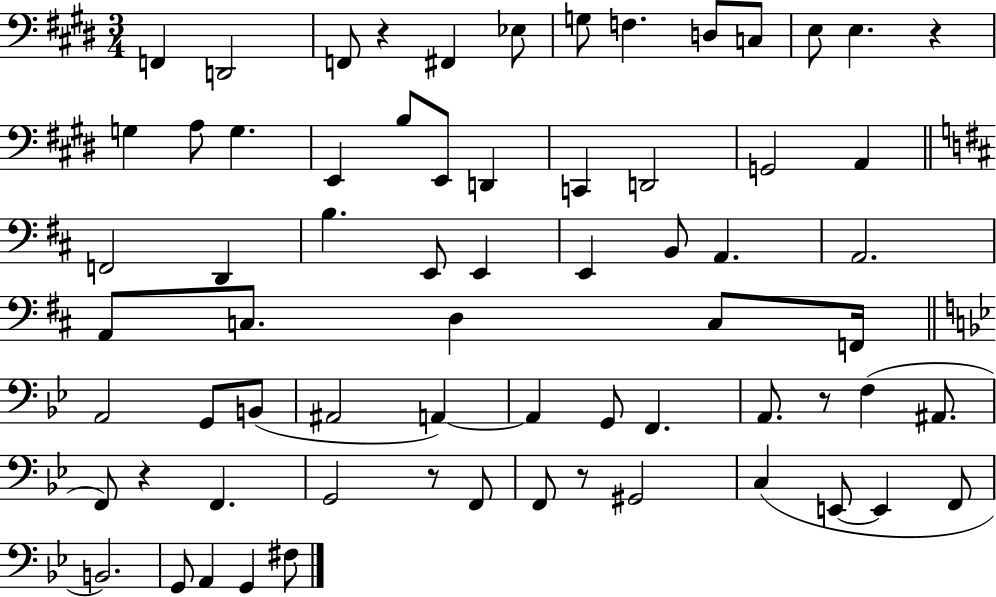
{
  \clef bass
  \numericTimeSignature
  \time 3/4
  \key e \major
  f,4 d,2 | f,8 r4 fis,4 ees8 | g8 f4. d8 c8 | e8 e4. r4 | \break g4 a8 g4. | e,4 b8 e,8 d,4 | c,4 d,2 | g,2 a,4 | \break \bar "||" \break \key d \major f,2 d,4 | b4. e,8 e,4 | e,4 b,8 a,4. | a,2. | \break a,8 c8. d4 c8 f,16 | \bar "||" \break \key g \minor a,2 g,8 b,8( | ais,2 a,4~) | a,4 g,8 f,4. | a,8. r8 f4( ais,8. | \break f,8) r4 f,4. | g,2 r8 f,8 | f,8 r8 gis,2 | c4( e,8~ e,4 f,8 | \break b,2.) | g,8 a,4 g,4 fis8 | \bar "|."
}